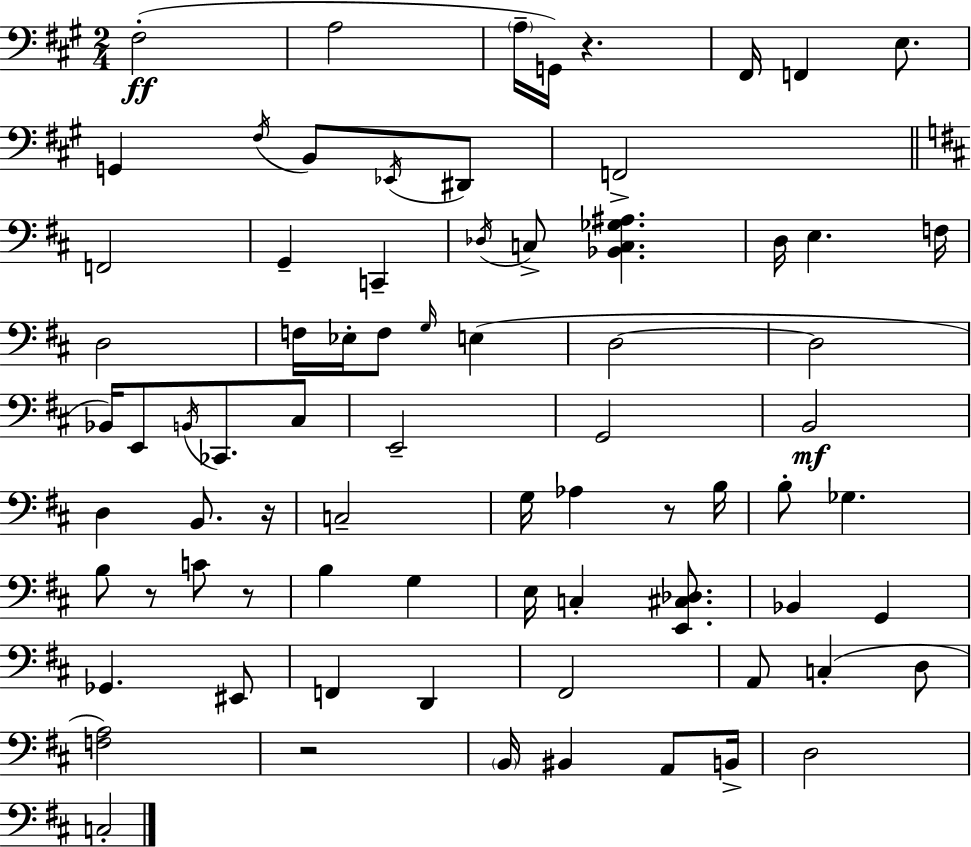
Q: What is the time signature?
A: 2/4